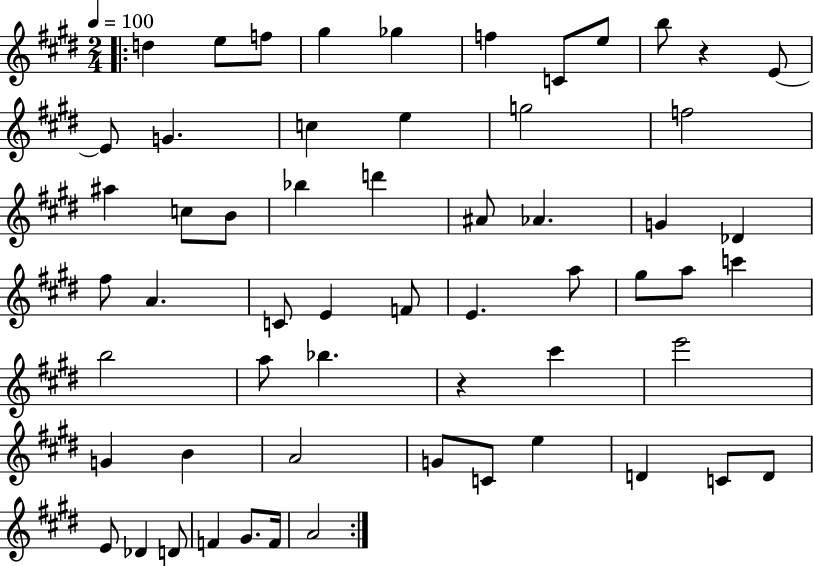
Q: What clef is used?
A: treble